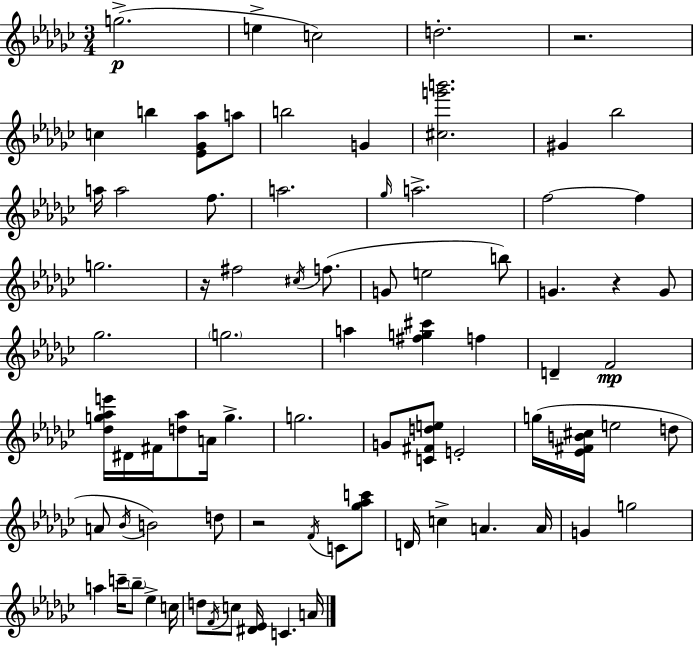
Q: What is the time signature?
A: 3/4